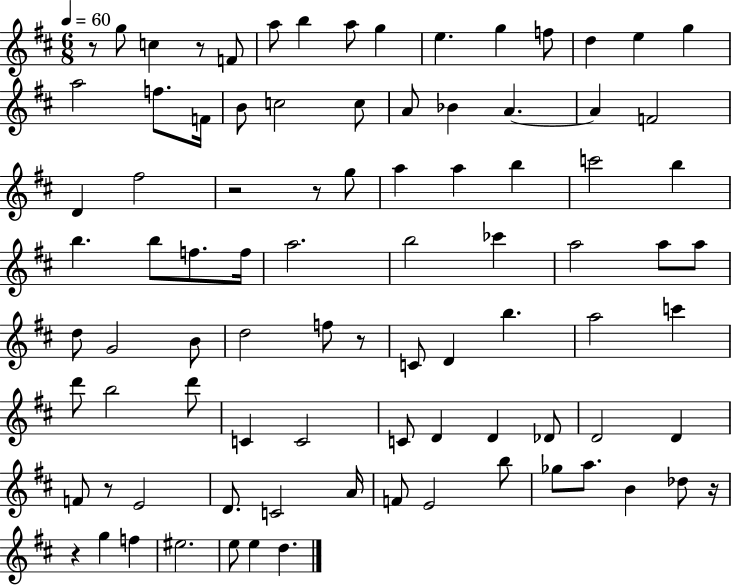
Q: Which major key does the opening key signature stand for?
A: D major